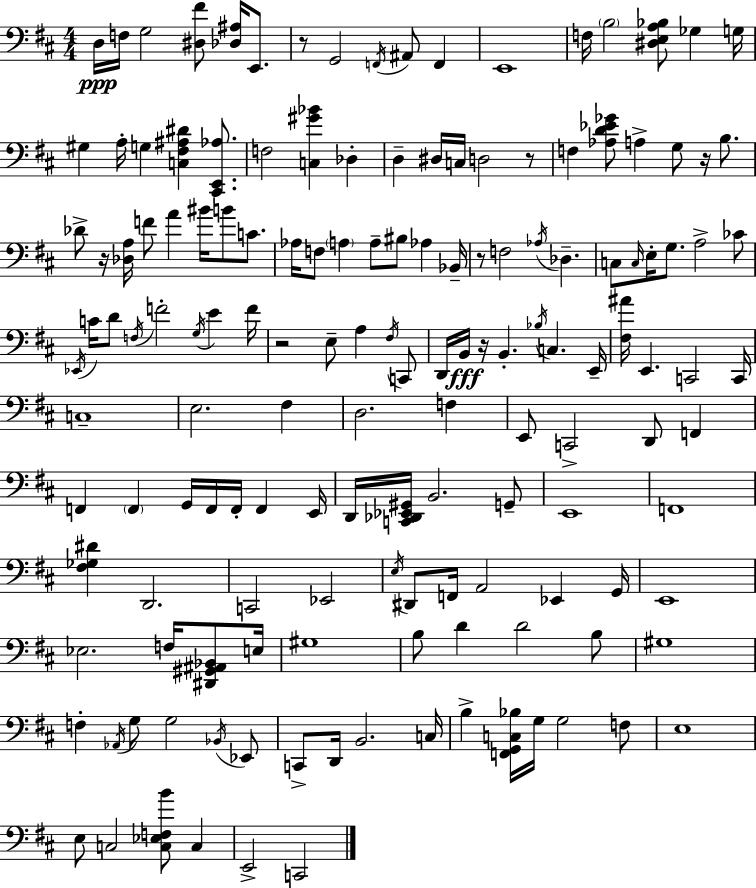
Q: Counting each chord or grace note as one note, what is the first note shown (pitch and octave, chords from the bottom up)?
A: D3